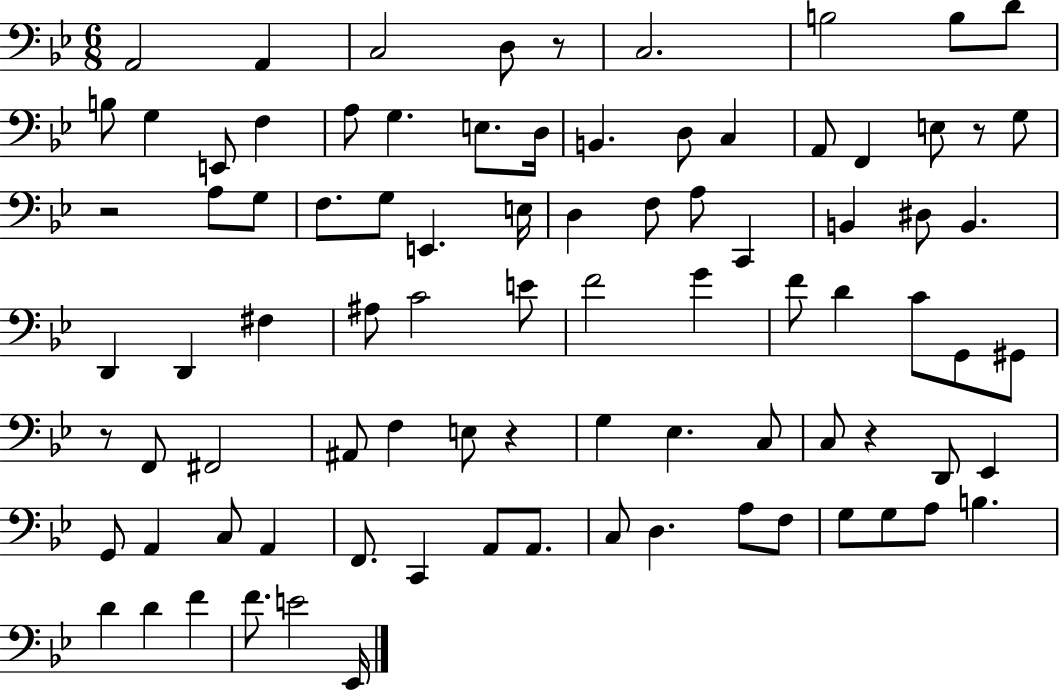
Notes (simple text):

A2/h A2/q C3/h D3/e R/e C3/h. B3/h B3/e D4/e B3/e G3/q E2/e F3/q A3/e G3/q. E3/e. D3/s B2/q. D3/e C3/q A2/e F2/q E3/e R/e G3/e R/h A3/e G3/e F3/e. G3/e E2/q. E3/s D3/q F3/e A3/e C2/q B2/q D#3/e B2/q. D2/q D2/q F#3/q A#3/e C4/h E4/e F4/h G4/q F4/e D4/q C4/e G2/e G#2/e R/e F2/e F#2/h A#2/e F3/q E3/e R/q G3/q Eb3/q. C3/e C3/e R/q D2/e Eb2/q G2/e A2/q C3/e A2/q F2/e. C2/q A2/e A2/e. C3/e D3/q. A3/e F3/e G3/e G3/e A3/e B3/q. D4/q D4/q F4/q F4/e. E4/h Eb2/s